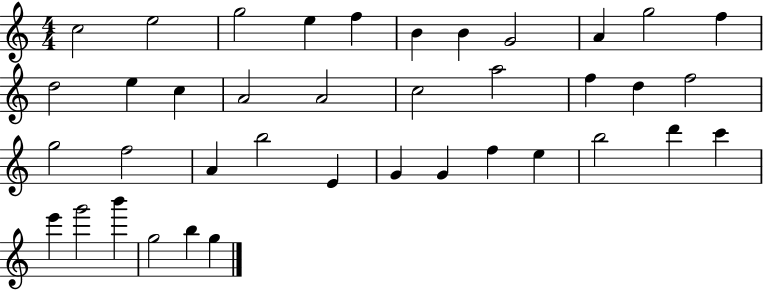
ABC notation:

X:1
T:
M:4/4
L:1/8
K:C
c4 e4 | g4 e2 f2 | B2 B2 G4 | A2 g4 f2 |
d4 e2 c2 | A4 A4 | c4 a4 | f2 d2 f4 |
g4 f4 | A2 b4 E2 | G2 G2 f2 e2 | b4 d'2 c'2 |
e'2 g'4 b'2 | g4 b2 g2 |]